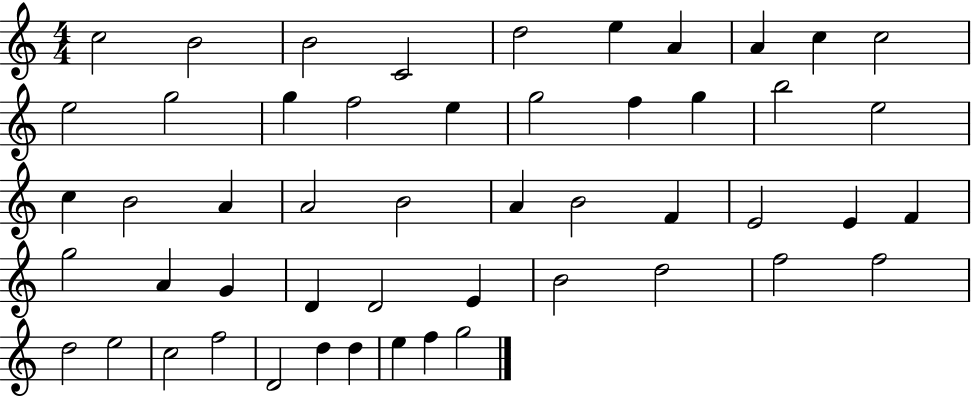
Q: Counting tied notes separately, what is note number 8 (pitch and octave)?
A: A4